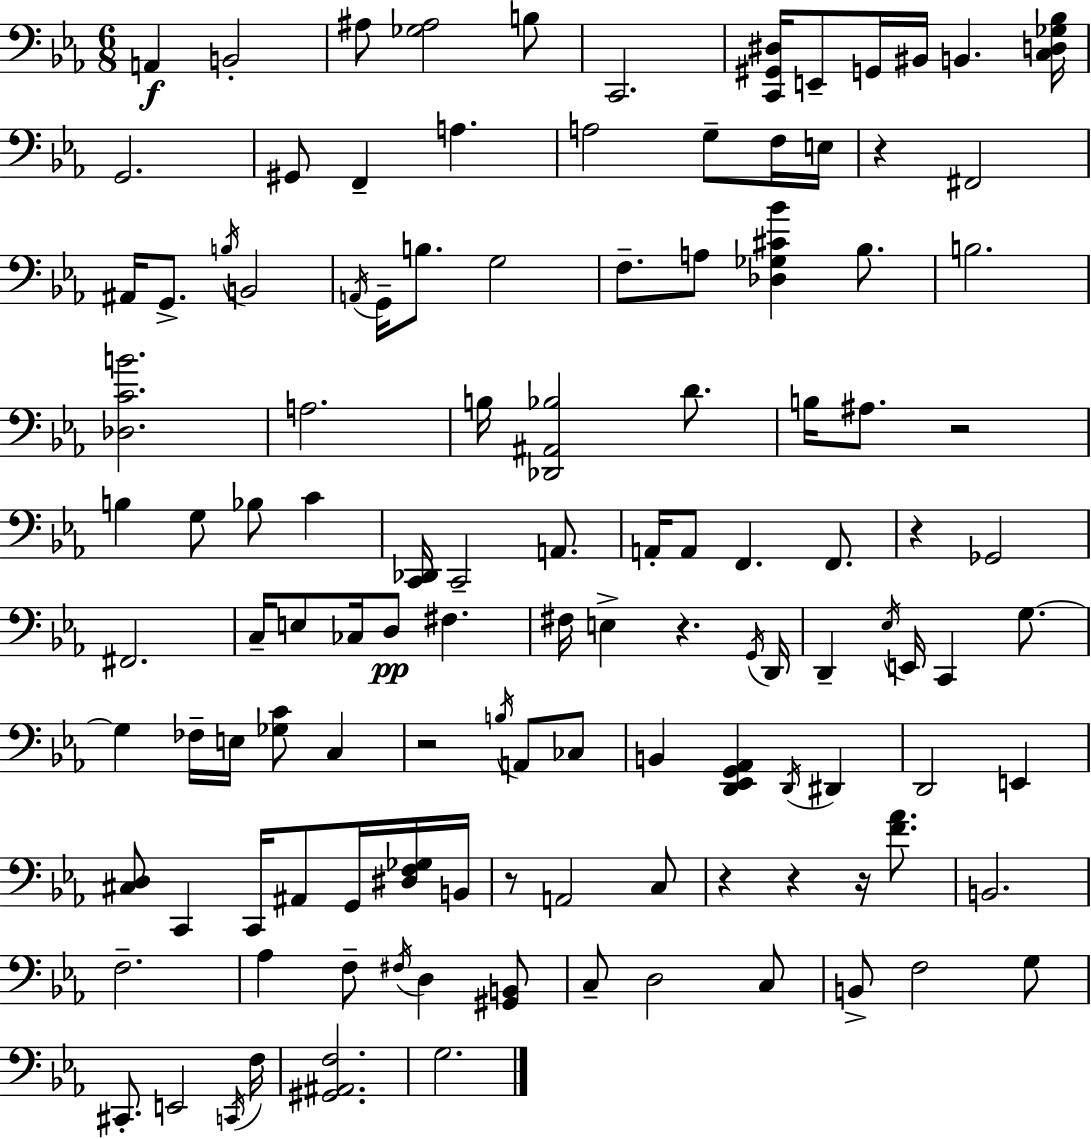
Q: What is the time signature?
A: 6/8